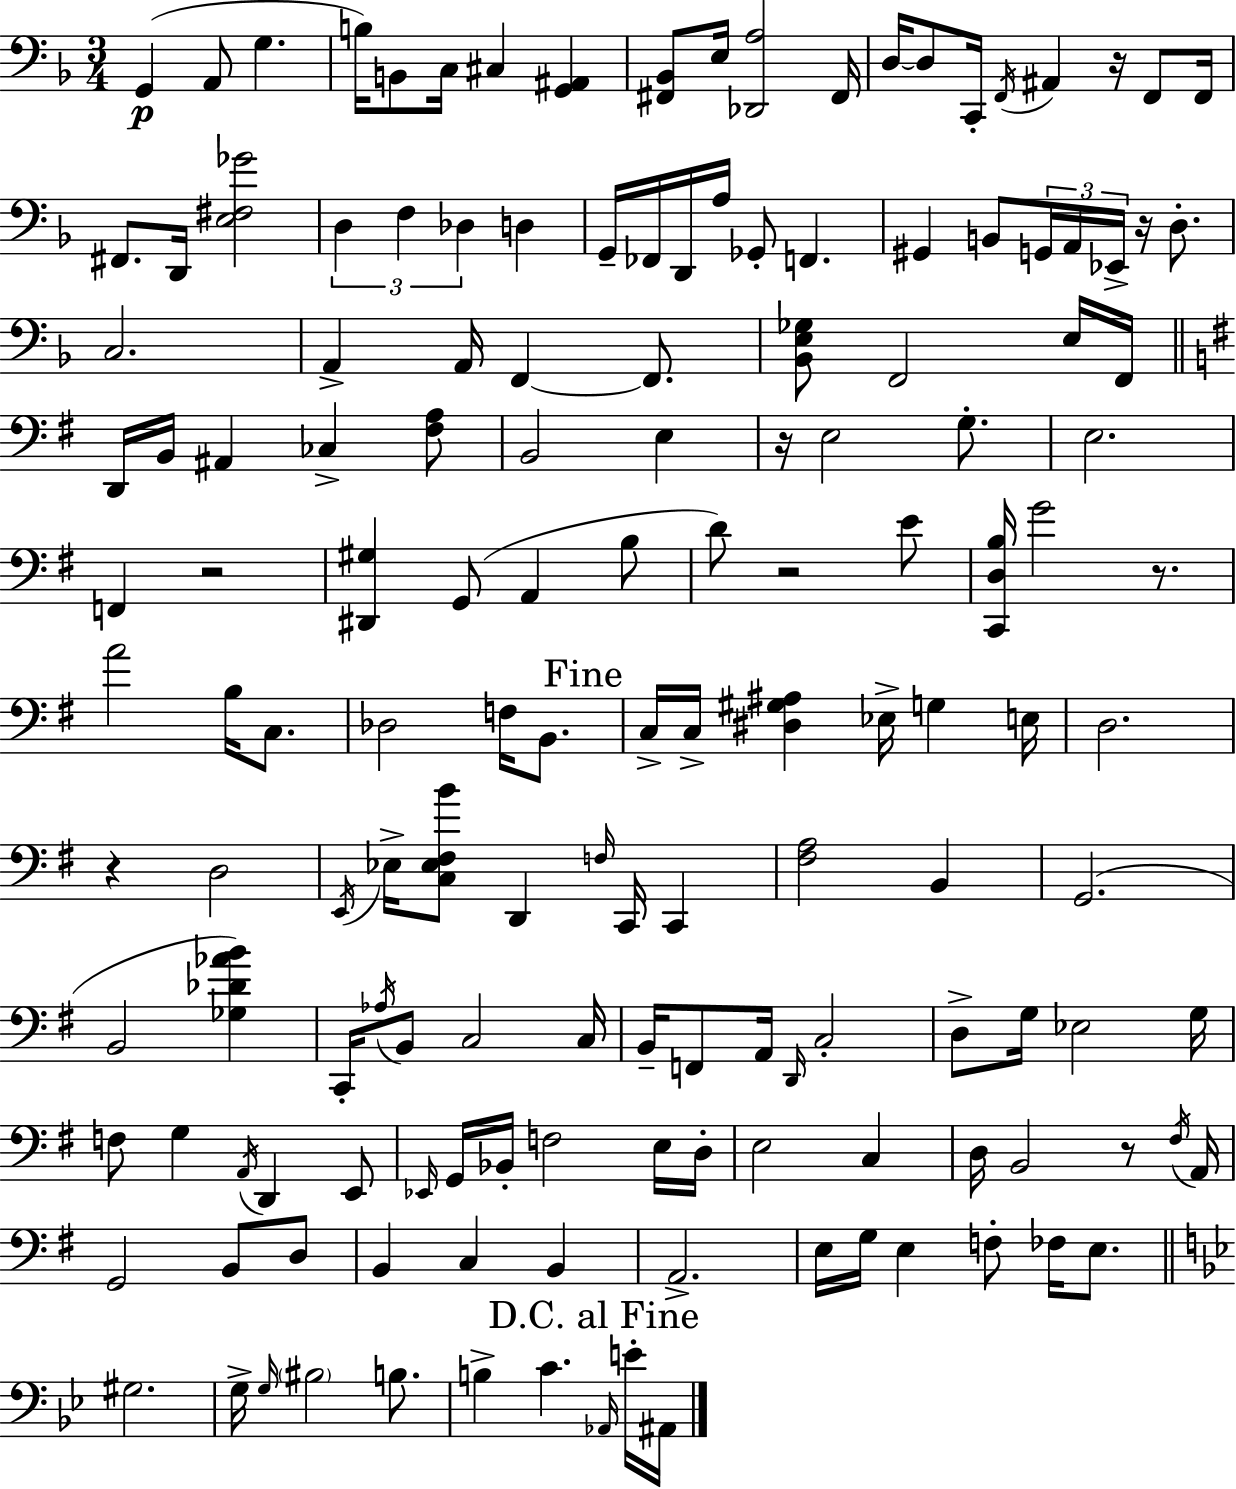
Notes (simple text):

G2/q A2/e G3/q. B3/s B2/e C3/s C#3/q [G2,A#2]/q [F#2,Bb2]/e E3/s [Db2,A3]/h F#2/s D3/s D3/e C2/s {F2/s} A#2/q R/s F2/e F2/s F#2/e. D2/s [E3,F#3,Gb4]/h 3(D3/q F3/q Db3/q) D3/q G2/s Fb2/s D2/s A3/s Gb2/e F2/q. G#2/q B2/e 3(G2/s A2/s Eb2/s) R/s D3/e. C3/h. A2/q A2/s F2/q F2/e. [Bb2,E3,Gb3]/e F2/h E3/s F2/s D2/s B2/s A#2/q Cb3/q [F#3,A3]/e B2/h E3/q R/s E3/h G3/e. E3/h. F2/q R/h [D#2,G#3]/q G2/e A2/q B3/e D4/e R/h E4/e [C2,D3,B3]/s G4/h R/e. A4/h B3/s C3/e. Db3/h F3/s B2/e. C3/s C3/s [D#3,G#3,A#3]/q Eb3/s G3/q E3/s D3/h. R/q D3/h {E2/s} Eb3/s [C3,Eb3,F#3,B4]/e D2/q {F3/s} C2/s C2/q [F#3,A3]/h B2/q G2/h. B2/h [Gb3,Db4,Ab4,B4]/q C2/s {Ab3/s} B2/e C3/h C3/s B2/s F2/e A2/s {D2/s} C3/h D3/e G3/s Eb3/h G3/s F3/e G3/q {A2/s} D2/q E2/e {Eb2/s} G2/s Bb2/s F3/h E3/s D3/s E3/h C3/q D3/s B2/h R/e {F#3/s} A2/s G2/h B2/e D3/e B2/q C3/q B2/q A2/h. E3/s G3/s E3/q F3/e Fb3/s E3/e. G#3/h. G3/s {G3/s} B#3/h B3/e. B3/q C4/q. {Ab2/s} E4/s A#2/s